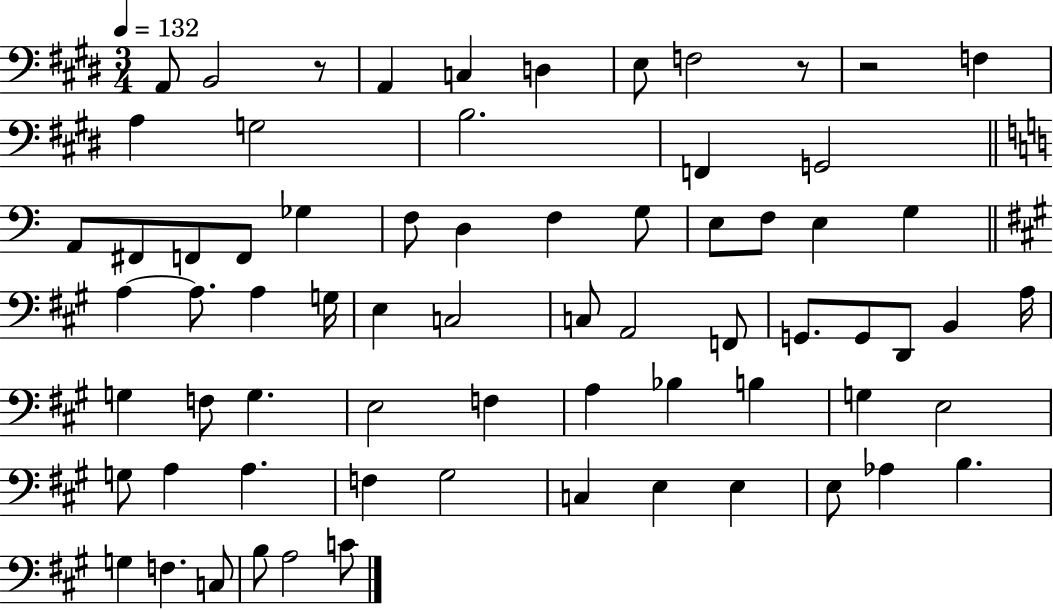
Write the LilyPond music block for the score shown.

{
  \clef bass
  \numericTimeSignature
  \time 3/4
  \key e \major
  \tempo 4 = 132
  a,8 b,2 r8 | a,4 c4 d4 | e8 f2 r8 | r2 f4 | \break a4 g2 | b2. | f,4 g,2 | \bar "||" \break \key a \minor a,8 fis,8 f,8 f,8 ges4 | f8 d4 f4 g8 | e8 f8 e4 g4 | \bar "||" \break \key a \major a4~ a8. a4 g16 | e4 c2 | c8 a,2 f,8 | g,8. g,8 d,8 b,4 a16 | \break g4 f8 g4. | e2 f4 | a4 bes4 b4 | g4 e2 | \break g8 a4 a4. | f4 gis2 | c4 e4 e4 | e8 aes4 b4. | \break g4 f4. c8 | b8 a2 c'8 | \bar "|."
}